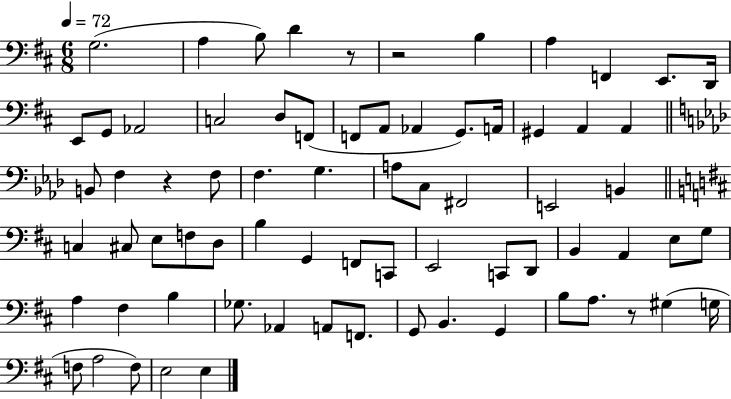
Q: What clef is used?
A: bass